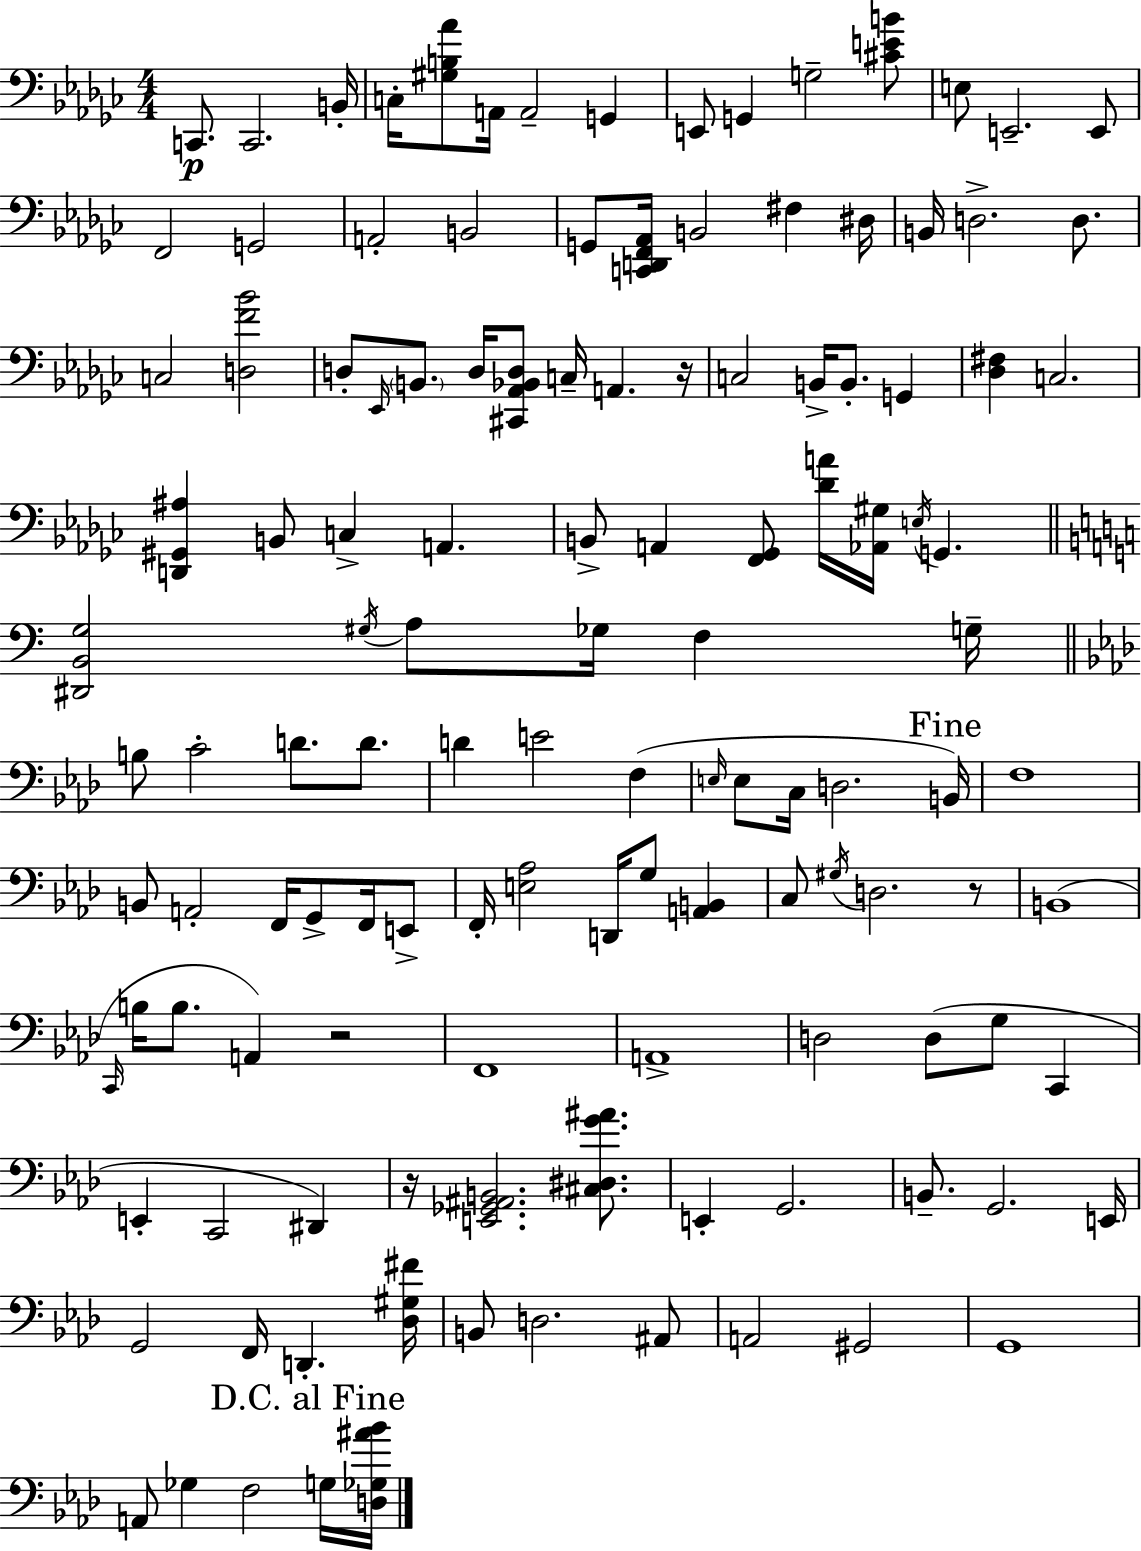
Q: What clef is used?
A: bass